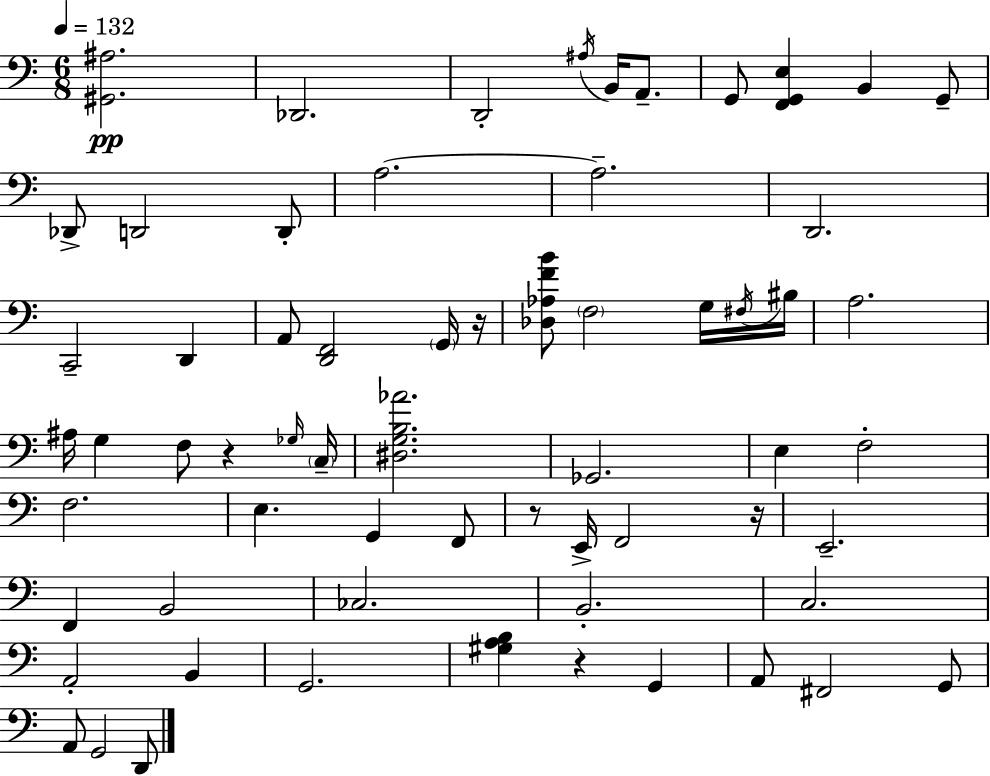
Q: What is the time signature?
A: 6/8